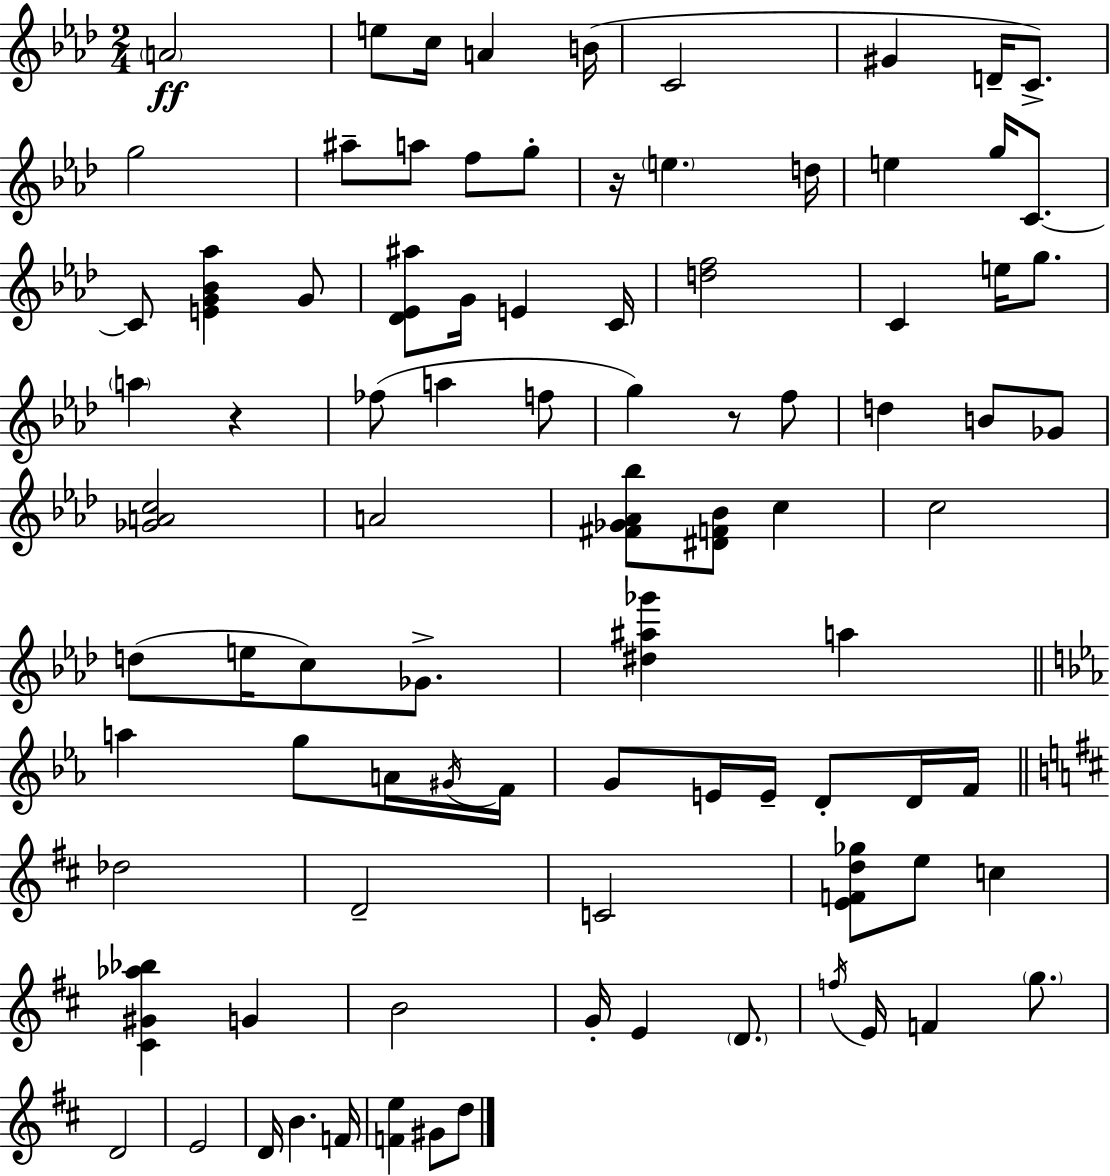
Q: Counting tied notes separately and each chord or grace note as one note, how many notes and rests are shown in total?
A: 89